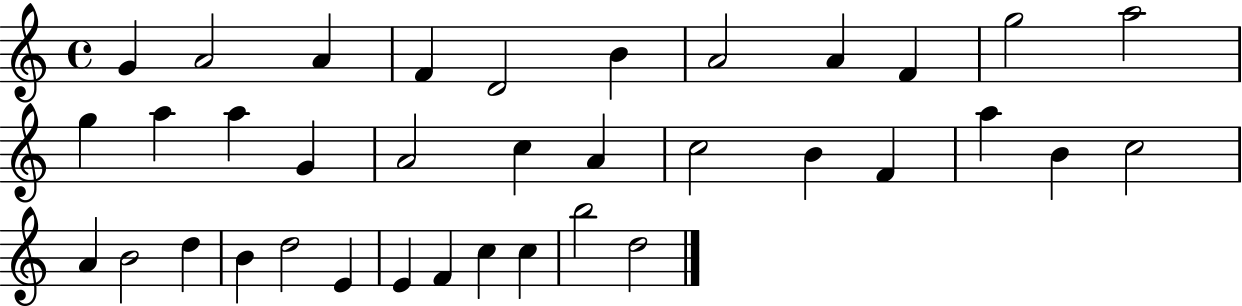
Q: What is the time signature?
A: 4/4